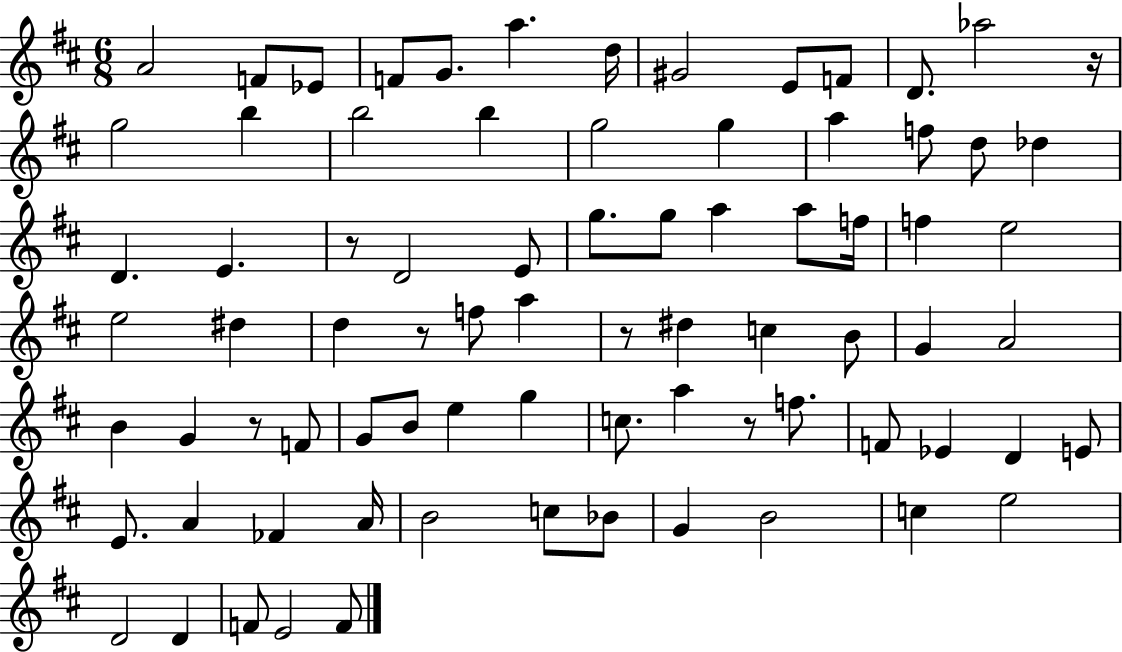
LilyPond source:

{
  \clef treble
  \numericTimeSignature
  \time 6/8
  \key d \major
  a'2 f'8 ees'8 | f'8 g'8. a''4. d''16 | gis'2 e'8 f'8 | d'8. aes''2 r16 | \break g''2 b''4 | b''2 b''4 | g''2 g''4 | a''4 f''8 d''8 des''4 | \break d'4. e'4. | r8 d'2 e'8 | g''8. g''8 a''4 a''8 f''16 | f''4 e''2 | \break e''2 dis''4 | d''4 r8 f''8 a''4 | r8 dis''4 c''4 b'8 | g'4 a'2 | \break b'4 g'4 r8 f'8 | g'8 b'8 e''4 g''4 | c''8. a''4 r8 f''8. | f'8 ees'4 d'4 e'8 | \break e'8. a'4 fes'4 a'16 | b'2 c''8 bes'8 | g'4 b'2 | c''4 e''2 | \break d'2 d'4 | f'8 e'2 f'8 | \bar "|."
}